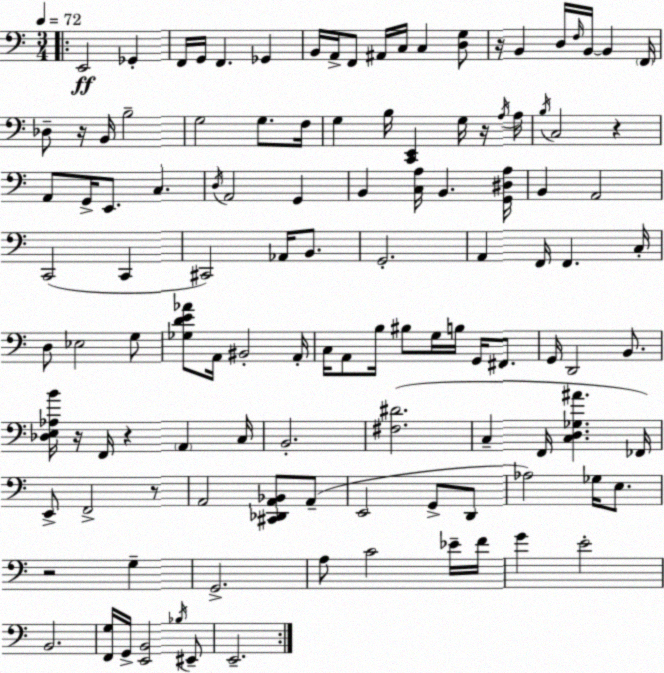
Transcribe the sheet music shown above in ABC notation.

X:1
T:
M:3/4
L:1/8
Q:1/4=72
K:C clef=bass
|: !ff!E,,4 ._G,,2 | F,,/2 G,,/2 F,,3 _G,,2 | B,,/2 !accent!A,,/2 F,, ^A,,/2 C,/2 C,2 [D,G,] | z/2 B,,2 D,/2 {F,/2} B,,/2- B,,2 F,,/2 |
!tenuto!_D, z/2 B,,/2 !tenuto!B,4 | G,4 G,3/2 F,/2 | G,2 B,/2 [C,,E,,]2 G,/2 z/2 {/A,/2} A,/2 | {/B,/2} C,4 z2 |
A,, !accent!G,,/2 E,,3/2 C,3 | {/D,/2} A,,4 G,,2 | B,,2 [C,A,]/2 B,,3 [G,,^D,A,]/2 | B,,2 A,,4 |
(C,,4 C,,2 | ^C,,4) _A,,/2 B,,3/2 | .G,,6 | A,,2 F,,/2 F,,3 .C,/2 |
D, _E,4 G, | [_G,DE_A] =A,,/2 .^B,,4 .=A,,/2 | C,/2 A,, B,/2 ^B, G,/2 =B,/2 G,,/2 ^F,,3/2 | G,,/2 D,,4 B,,3/2 |
[_D,E,_A,B]/2 z/2 F,,/2 z2 =A,,2 C,/2 | .B,,6 | ([^F,^D]6 | !tenuto!C,2 F,,/2 [C,D,_G,^A]3 _F,,/2) |
!accent!E,, !accent!F,,4 z | A,,4 [^C,,_D,,A,,_B,,] (!tenuto!A,, | E,,4 !accent!G,, D,, | _A,4) _G,/2 E,3/2 |
z4 !tenuto!G,2 | !accent!G,,6 | A, C4 !tenuto!_E/2 F/2 | G2 .E4 |
B,,6 | [F,,G,]/2 !accent!G,,/2 [E,,B,,]4 {/_B,/2} !tenuto!^E,, | !tenuto!E,,6 :|